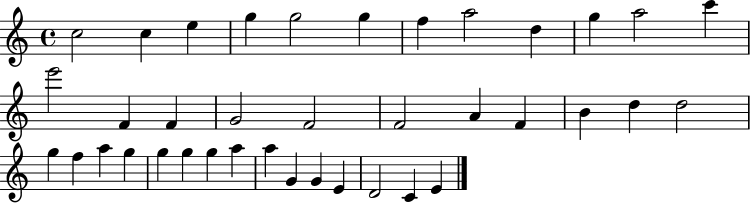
{
  \clef treble
  \time 4/4
  \defaultTimeSignature
  \key c \major
  c''2 c''4 e''4 | g''4 g''2 g''4 | f''4 a''2 d''4 | g''4 a''2 c'''4 | \break e'''2 f'4 f'4 | g'2 f'2 | f'2 a'4 f'4 | b'4 d''4 d''2 | \break g''4 f''4 a''4 g''4 | g''4 g''4 g''4 a''4 | a''4 g'4 g'4 e'4 | d'2 c'4 e'4 | \break \bar "|."
}